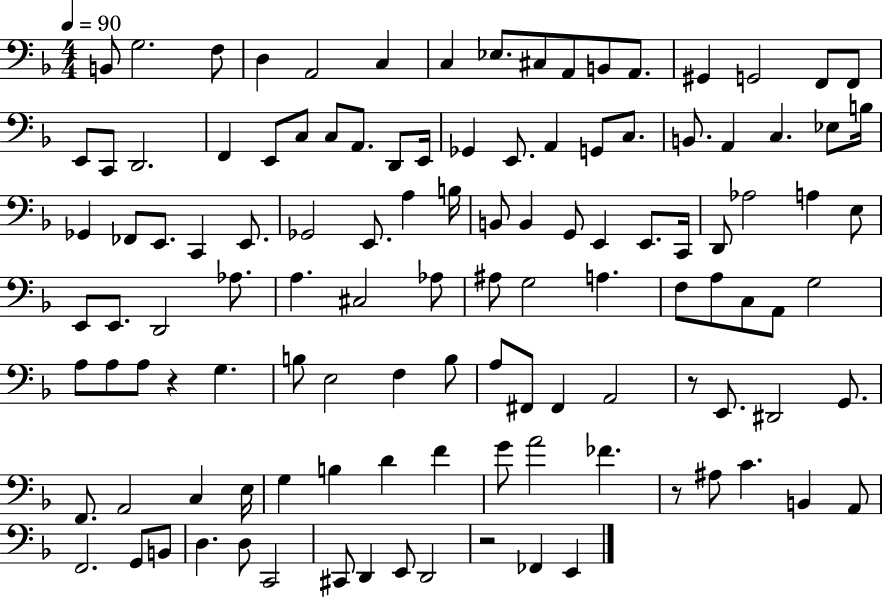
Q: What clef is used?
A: bass